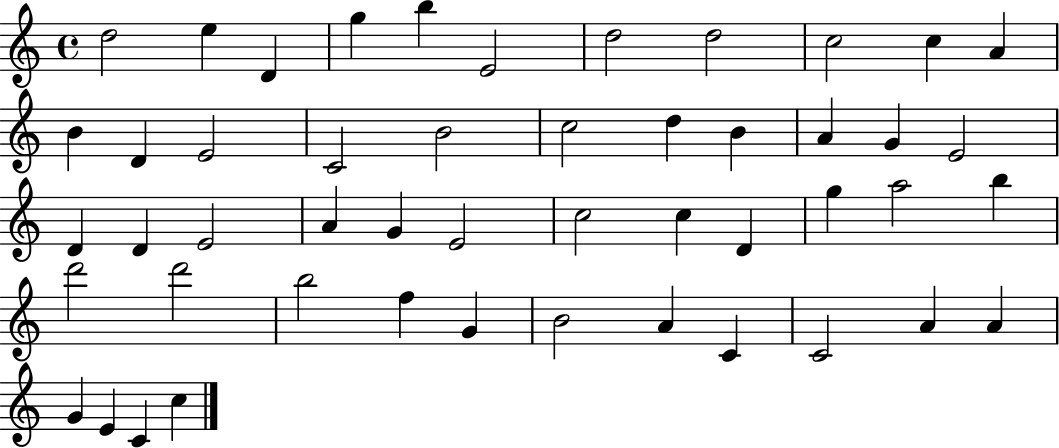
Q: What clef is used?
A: treble